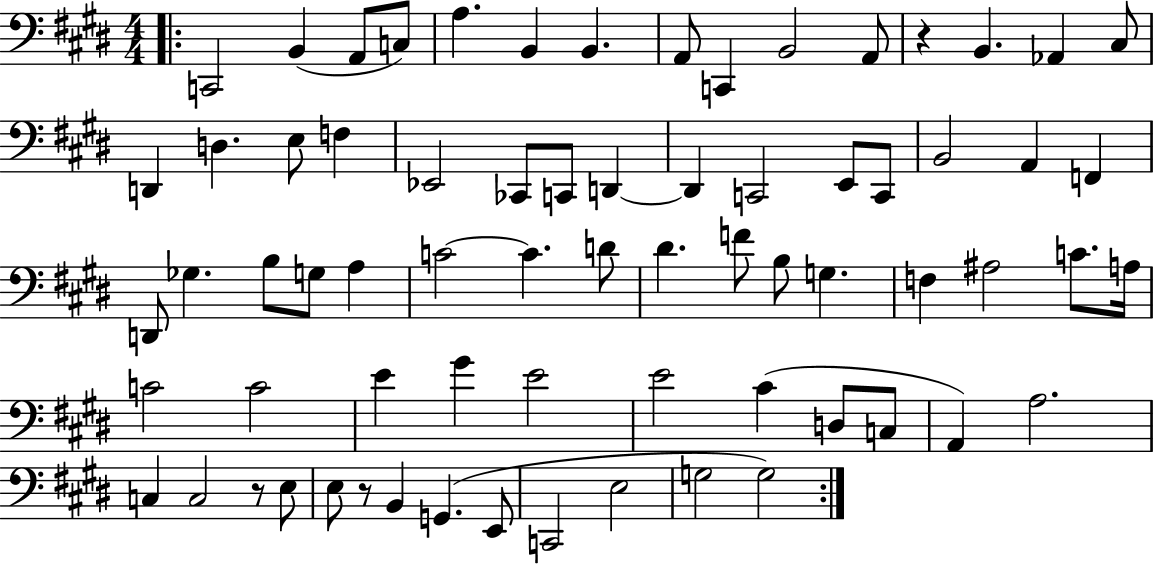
X:1
T:
M:4/4
L:1/8
K:E clef=bass
|: =C,,4 (B,,2 A,, =C,) | A,3 B,,2 B,,3 | A,, =C,,2 B,,4 A,, | z2 B,,3 _A,,2 C, |
=D,,2 =D,3 E, =F,2 | _E,,4 _C,, =C,, =D,,2- | =D,,2 =C,,4 E,, =C,, | B,,4 A,,2 =F,,2 |
=D,, _G,3 B, =G, A,2 | =C4- =C3 =D | D3 =F B, =G,3 | =F,2 ^A,4 =C3/2 =A,/2 |
=C4 =C4 | E2 G2 E4 | E4 (C2 =D, =C, | A,,2) A,6 |
=C,2 =C,4 z E, | E, z B,,2 (=G,,3 E,, | =C,,4 E,4 | =G,4 =G,4) :|